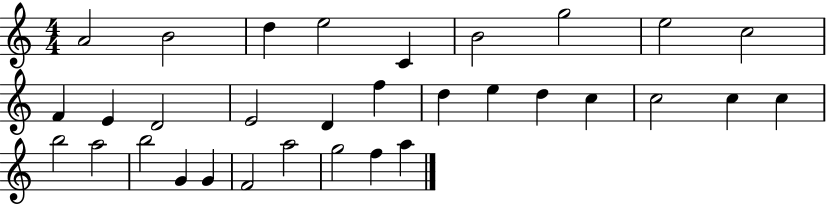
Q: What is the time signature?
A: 4/4